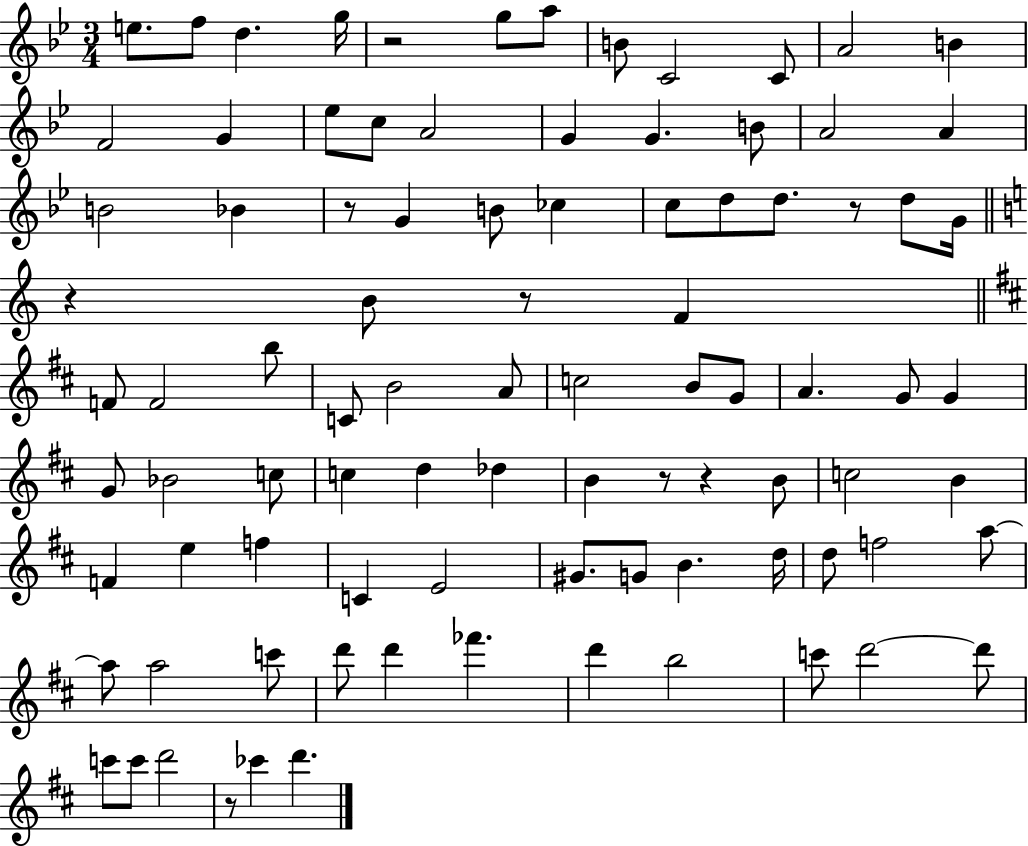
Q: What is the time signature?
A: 3/4